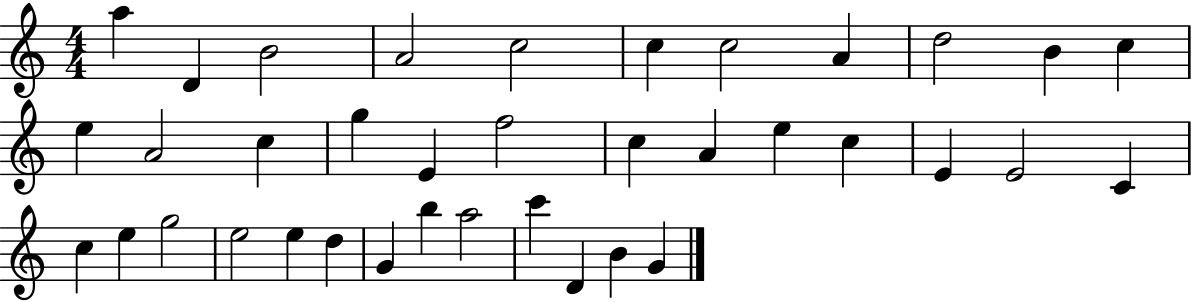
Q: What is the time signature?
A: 4/4